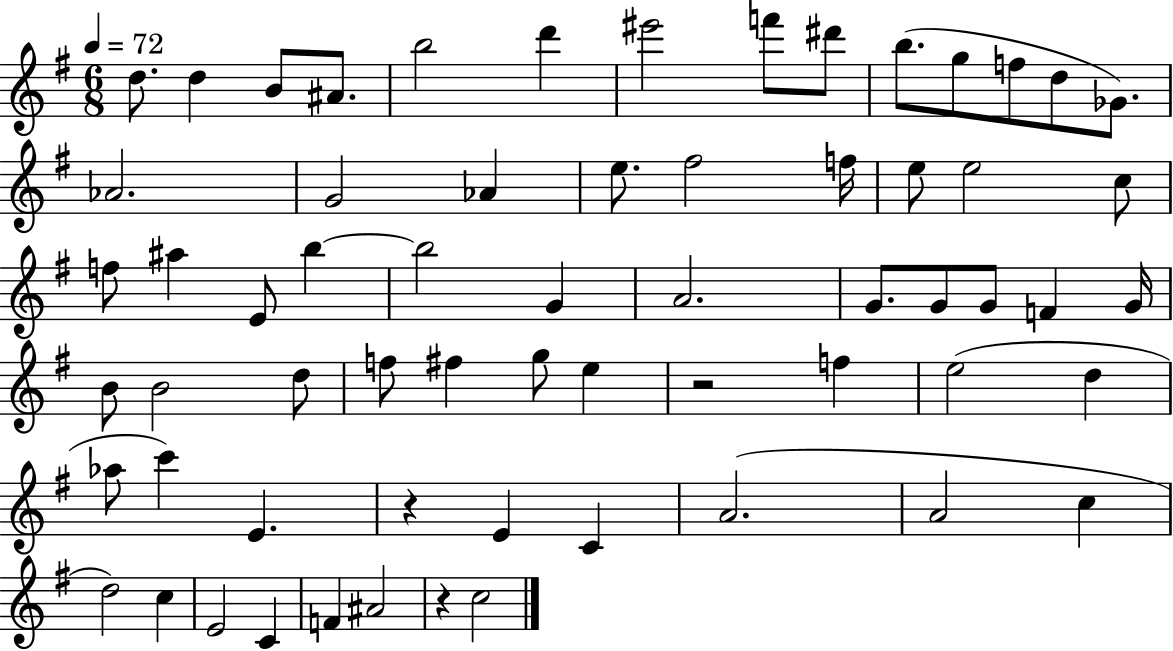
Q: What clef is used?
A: treble